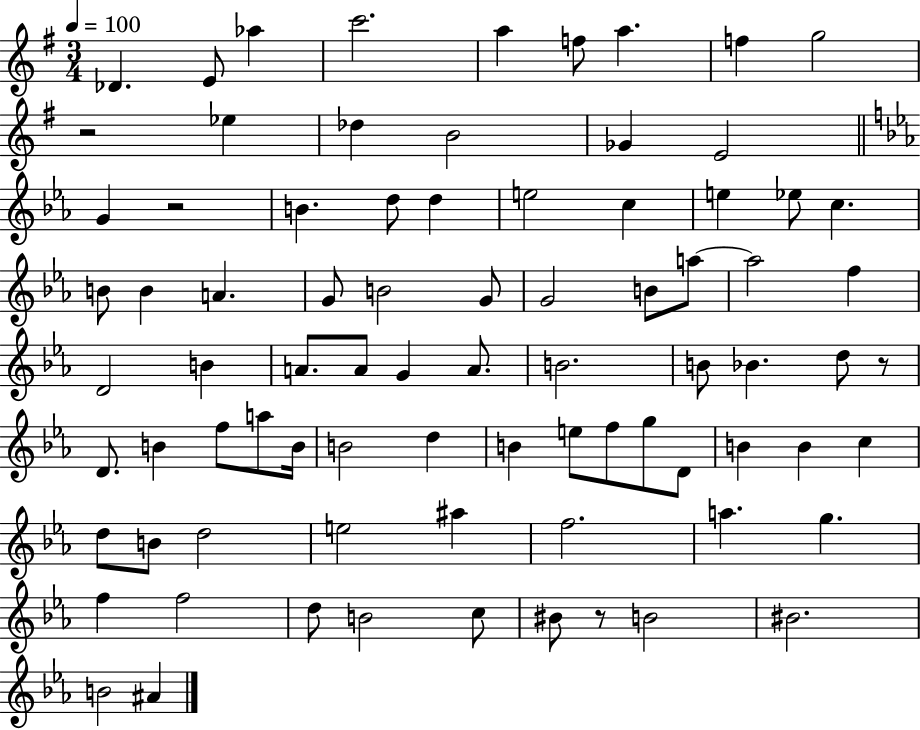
{
  \clef treble
  \numericTimeSignature
  \time 3/4
  \key g \major
  \tempo 4 = 100
  des'4. e'8 aes''4 | c'''2. | a''4 f''8 a''4. | f''4 g''2 | \break r2 ees''4 | des''4 b'2 | ges'4 e'2 | \bar "||" \break \key ees \major g'4 r2 | b'4. d''8 d''4 | e''2 c''4 | e''4 ees''8 c''4. | \break b'8 b'4 a'4. | g'8 b'2 g'8 | g'2 b'8 a''8~ | a''2 f''4 | \break d'2 b'4 | a'8. a'8 g'4 a'8. | b'2. | b'8 bes'4. d''8 r8 | \break d'8. b'4 f''8 a''8 b'16 | b'2 d''4 | b'4 e''8 f''8 g''8 d'8 | b'4 b'4 c''4 | \break d''8 b'8 d''2 | e''2 ais''4 | f''2. | a''4. g''4. | \break f''4 f''2 | d''8 b'2 c''8 | bis'8 r8 b'2 | bis'2. | \break b'2 ais'4 | \bar "|."
}